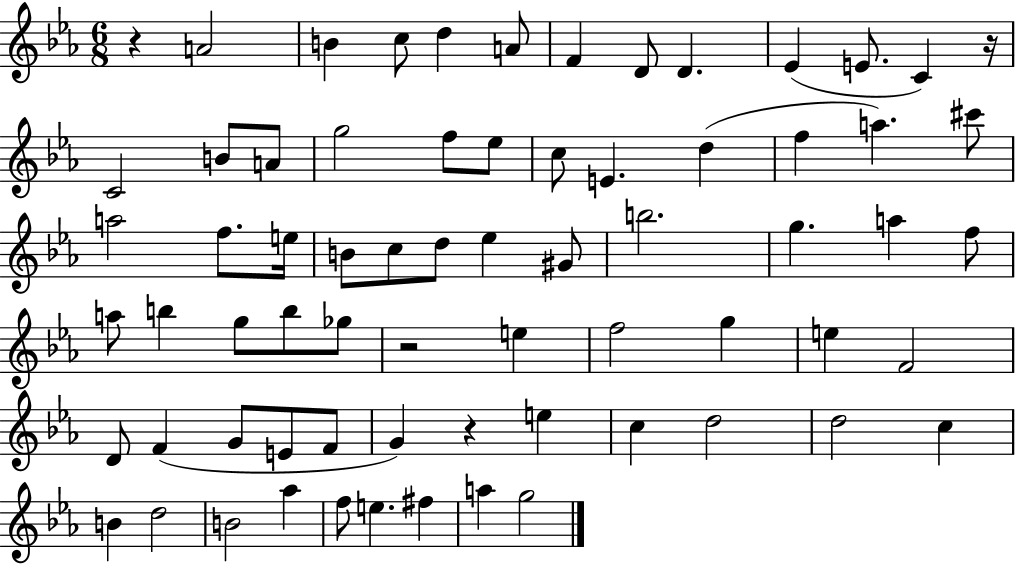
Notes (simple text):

R/q A4/h B4/q C5/e D5/q A4/e F4/q D4/e D4/q. Eb4/q E4/e. C4/q R/s C4/h B4/e A4/e G5/h F5/e Eb5/e C5/e E4/q. D5/q F5/q A5/q. C#6/e A5/h F5/e. E5/s B4/e C5/e D5/e Eb5/q G#4/e B5/h. G5/q. A5/q F5/e A5/e B5/q G5/e B5/e Gb5/e R/h E5/q F5/h G5/q E5/q F4/h D4/e F4/q G4/e E4/e F4/e G4/q R/q E5/q C5/q D5/h D5/h C5/q B4/q D5/h B4/h Ab5/q F5/e E5/q. F#5/q A5/q G5/h